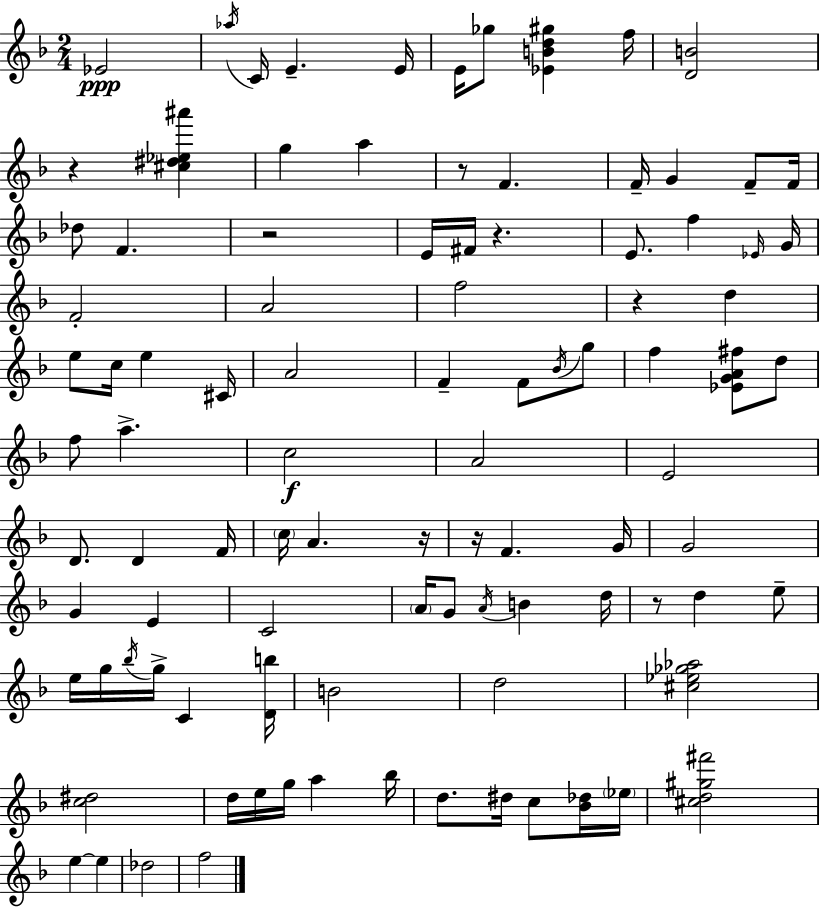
Eb4/h {Ab5/s} C4/s E4/q. E4/s E4/s Gb5/e [Eb4,B4,D5,G#5]/q F5/s [D4,B4]/h R/q [C#5,D#5,Eb5,A#6]/q G5/q A5/q R/e F4/q. F4/s G4/q F4/e F4/s Db5/e F4/q. R/h E4/s F#4/s R/q. E4/e. F5/q {Eb4/s} G4/s F4/h A4/h F5/h R/q D5/q E5/e C5/s E5/q C#4/s A4/h F4/q F4/e {Bb4/s} G5/e F5/q [Eb4,G4,A4,F#5]/e D5/e F5/e A5/q. C5/h A4/h E4/h D4/e. D4/q F4/s C5/s A4/q. R/s R/s F4/q. G4/s G4/h G4/q E4/q C4/h A4/s G4/e {A4/s} B4/q D5/s R/e D5/q E5/e E5/s G5/s {Bb5/s} G5/s C4/q [D4,B5]/s B4/h D5/h [C#5,Eb5,Gb5,Ab5]/h [C5,D#5]/h D5/s E5/s G5/s A5/q Bb5/s D5/e. D#5/s C5/e [Bb4,Db5]/s Eb5/s [C#5,D5,G#5,F#6]/h E5/q E5/q Db5/h F5/h